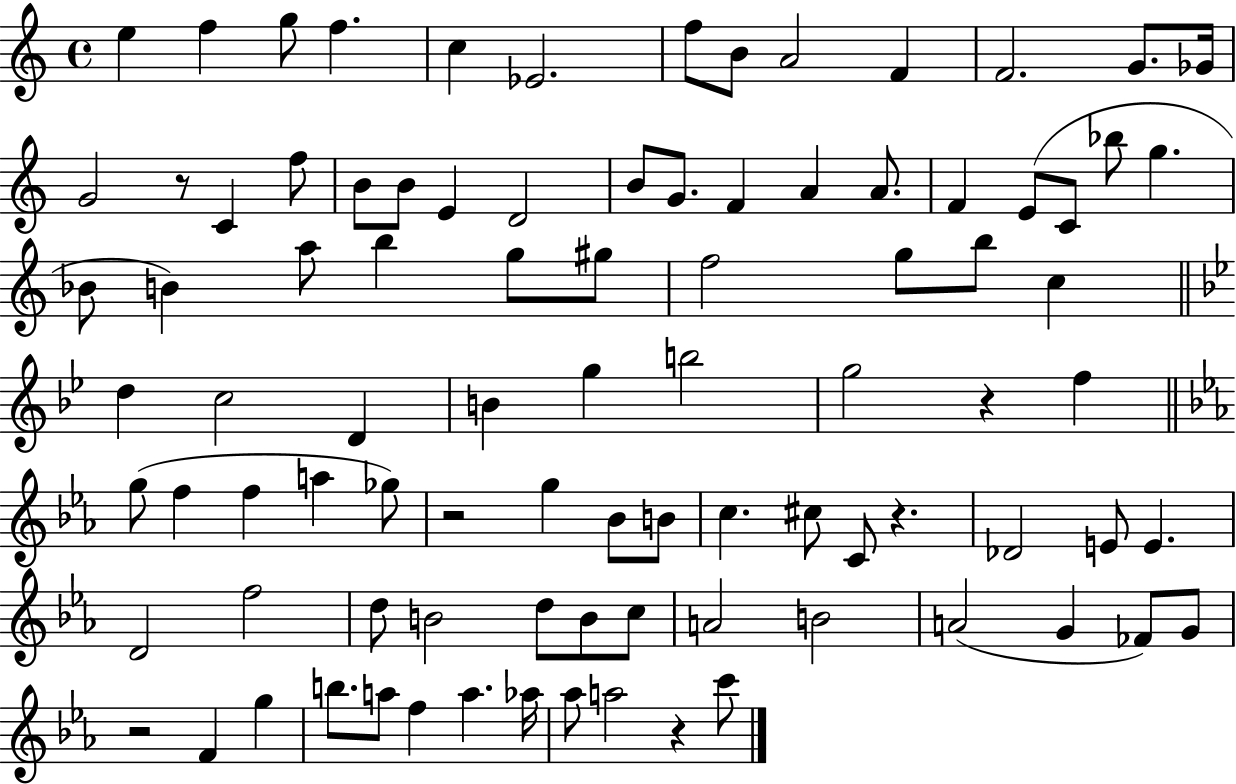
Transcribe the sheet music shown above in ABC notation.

X:1
T:
M:C
L:1/8
K:C
e2 f2 g f3 | c2 _E6 | f B A4 F2 | F6 G3/2 _G/2 |
G4 z C2 f | B B E2 D4 | B G3/2 F2 A2 A3/2 | F2 (E C _b g3 |
_B =B2) a =b2 g ^g | f4 g b c2 ||
K:Gm
d2 c4 D2 | =B2 g2 =b4 | g4 z2 f2 ||
K:Eb
(g f2 f2 =a2 _g) | z4 g2 B =B | c3 ^c =C z3 | _D4 =E =E3 |
D4 f4 | d =B4 d =B c | =A4 =B4 | (=A4 G2 _F) G |
z4 F2 g2 | =b3/2 =a f2 =a3 _a/2 | a =a4 z2 c' |]